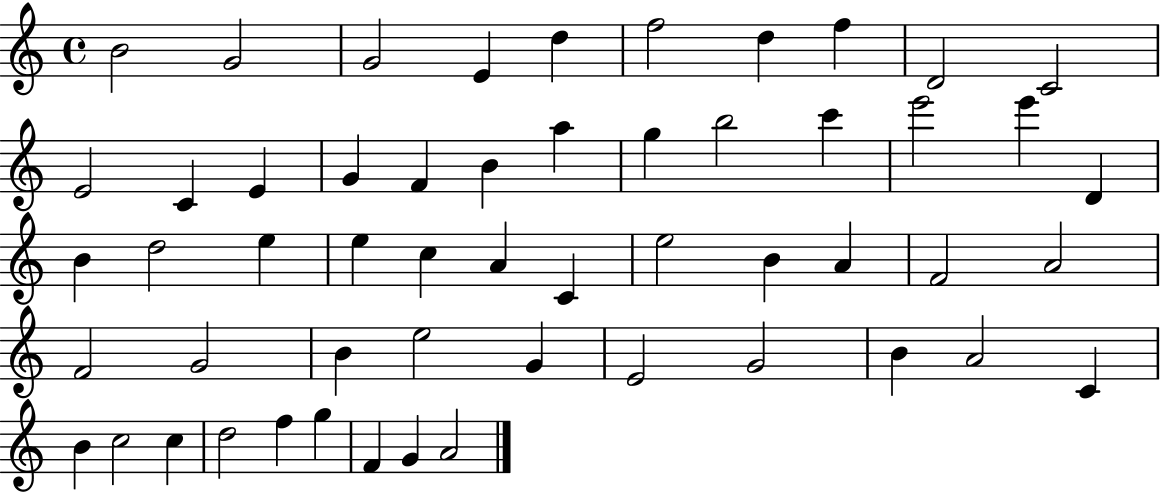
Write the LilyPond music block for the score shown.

{
  \clef treble
  \time 4/4
  \defaultTimeSignature
  \key c \major
  b'2 g'2 | g'2 e'4 d''4 | f''2 d''4 f''4 | d'2 c'2 | \break e'2 c'4 e'4 | g'4 f'4 b'4 a''4 | g''4 b''2 c'''4 | e'''2 e'''4 d'4 | \break b'4 d''2 e''4 | e''4 c''4 a'4 c'4 | e''2 b'4 a'4 | f'2 a'2 | \break f'2 g'2 | b'4 e''2 g'4 | e'2 g'2 | b'4 a'2 c'4 | \break b'4 c''2 c''4 | d''2 f''4 g''4 | f'4 g'4 a'2 | \bar "|."
}